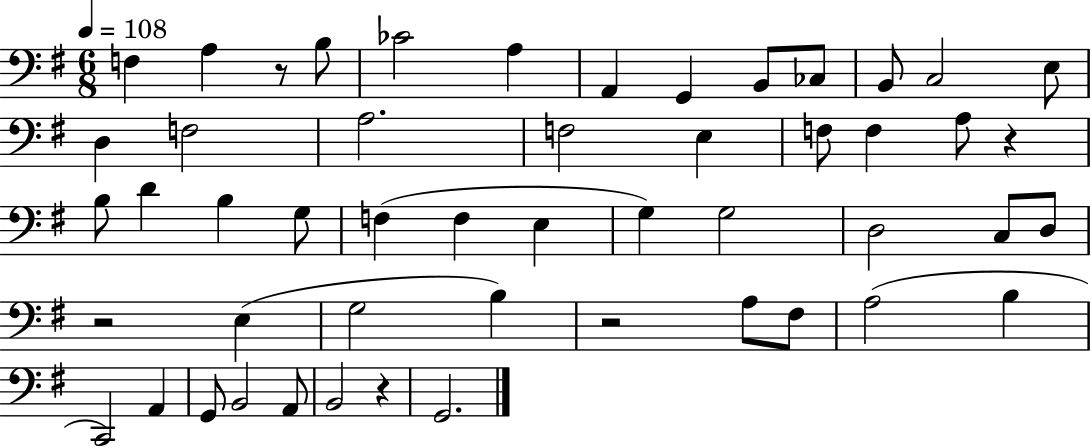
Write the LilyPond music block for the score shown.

{
  \clef bass
  \numericTimeSignature
  \time 6/8
  \key g \major
  \tempo 4 = 108
  f4 a4 r8 b8 | ces'2 a4 | a,4 g,4 b,8 ces8 | b,8 c2 e8 | \break d4 f2 | a2. | f2 e4 | f8 f4 a8 r4 | \break b8 d'4 b4 g8 | f4( f4 e4 | g4) g2 | d2 c8 d8 | \break r2 e4( | g2 b4) | r2 a8 fis8 | a2( b4 | \break c,2) a,4 | g,8 b,2 a,8 | b,2 r4 | g,2. | \break \bar "|."
}